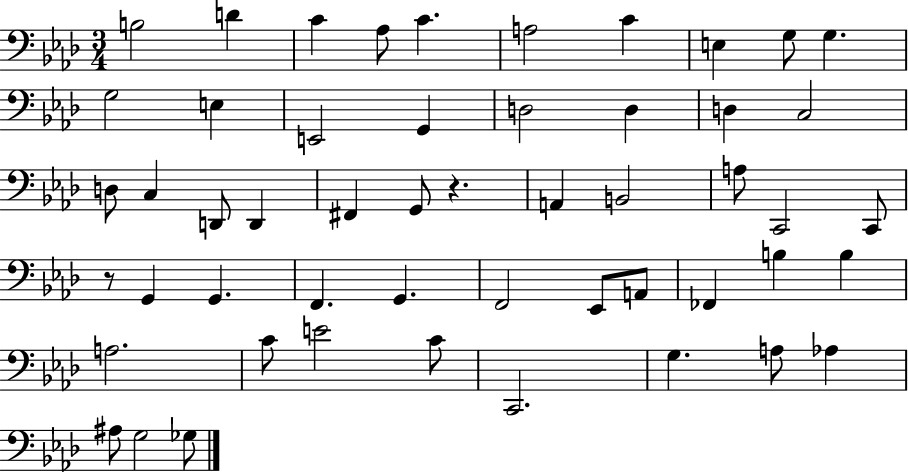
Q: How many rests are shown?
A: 2